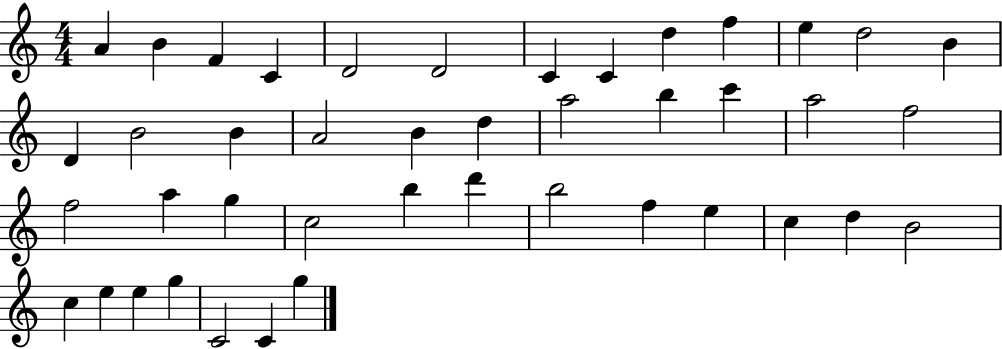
A4/q B4/q F4/q C4/q D4/h D4/h C4/q C4/q D5/q F5/q E5/q D5/h B4/q D4/q B4/h B4/q A4/h B4/q D5/q A5/h B5/q C6/q A5/h F5/h F5/h A5/q G5/q C5/h B5/q D6/q B5/h F5/q E5/q C5/q D5/q B4/h C5/q E5/q E5/q G5/q C4/h C4/q G5/q